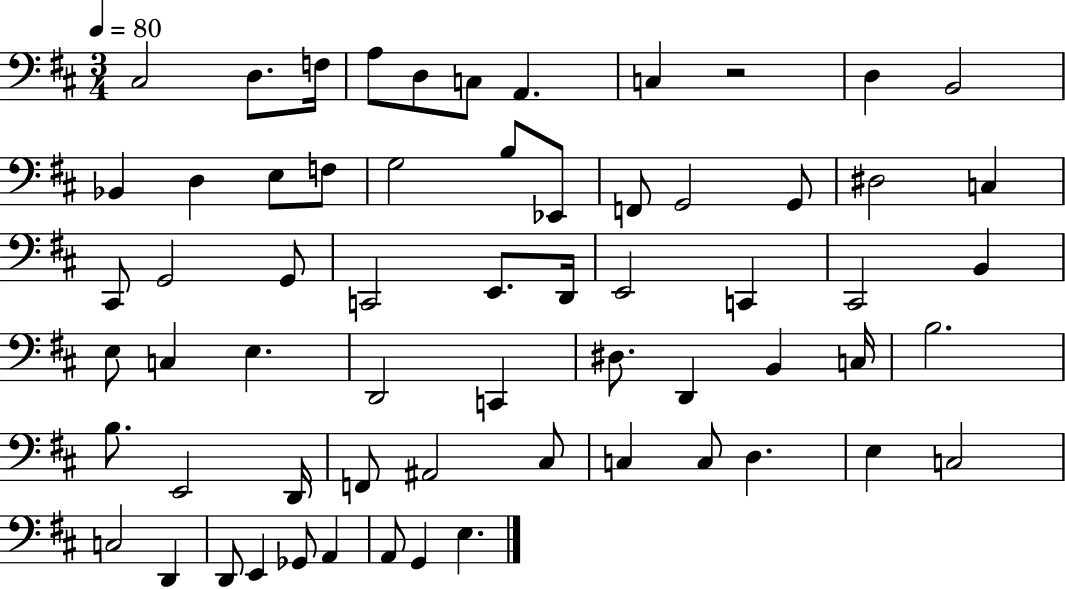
X:1
T:
M:3/4
L:1/8
Q:1/4=80
K:D clef=bass
C,4 D,3/2 =F,/2 | A, D, =C, A,,3 | =C,2 z4 | D,2 B,,4 |
_B,,2 D,2 E, =F, | G,4 B, _E,, | =F,, G,,4 G,, | ^D,4 =C,2 |
C,, G,,4 G,, | =C,,4 E,,3/2 D,,/2 | E,,4 =C,,2 | C,,4 B,,2 |
E, =C,2 E,3 | D,,4 =C,,2 | ^D,3/2 =D,,2 B,,2 =C,/2 | B,6 |
B,3/2 E,,4 D,,/2 | =F,, ^A,,4 C, | =C,2 =C, D,3 | E,2 =C,4 |
=C,4 D,,2 | D,, E,,2 _G,, A,,2 | A,, G,,2 E,3 |]